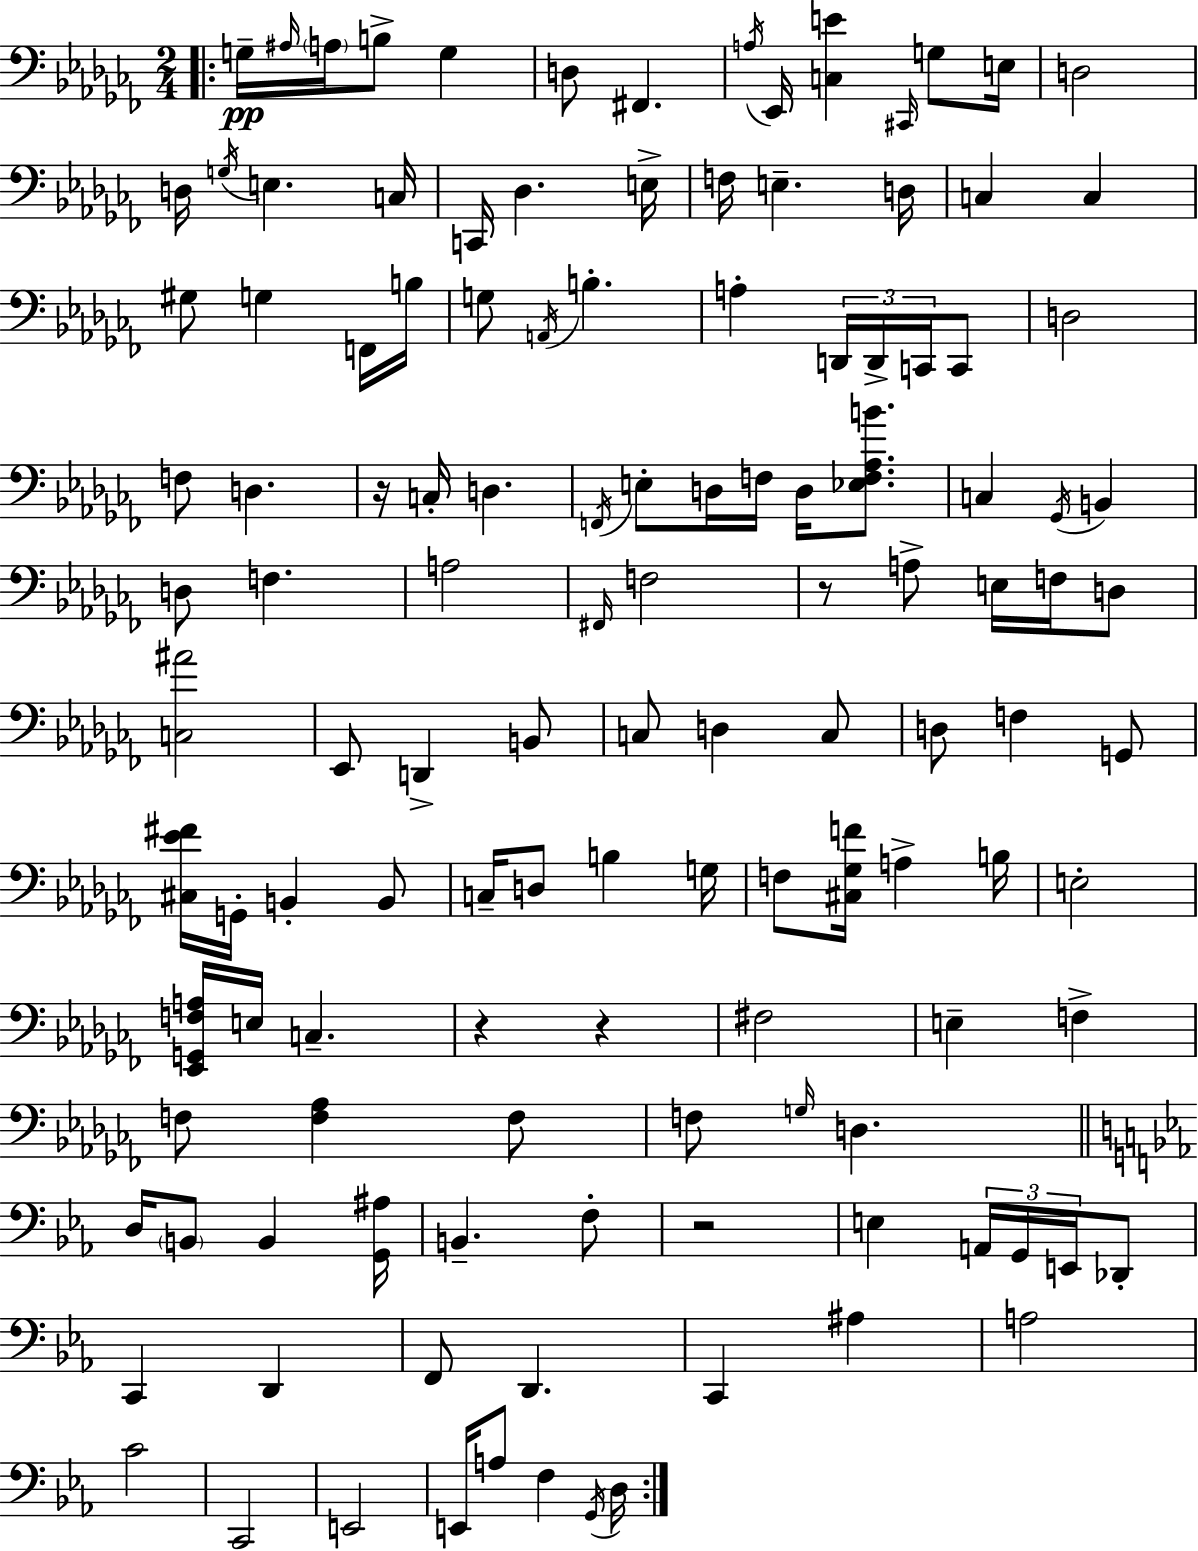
G3/s {A#3/s} A3/s B3/e G3/q D3/e F#2/q. {A3/s} Eb2/s [C3,E4]/q {C#2/s} G3/e E3/s D3/h D3/s {G3/s} E3/q. C3/s C2/s Db3/q. E3/s F3/s E3/q. D3/s C3/q C3/q G#3/e G3/q F2/s B3/s G3/e {A2/s} B3/q. A3/q 3(D2/s D2/s C2/s) C2/e D3/h F3/e D3/q. R/s C3/s D3/q. {F2/s} E3/e D3/s F3/s D3/s [Eb3,F3,Ab3,B4]/e. C3/q {Gb2/s} B2/q D3/e F3/q. A3/h {F#2/s} F3/h R/e A3/e E3/s F3/s D3/e [C3,A#4]/h Eb2/e D2/q B2/e C3/e D3/q C3/e D3/e F3/q G2/e [C#3,Eb4,F#4]/s G2/s B2/q B2/e C3/s D3/e B3/q G3/s F3/e [C#3,Gb3,F4]/s A3/q B3/s E3/h [Eb2,G2,F3,A3]/s E3/s C3/q. R/q R/q F#3/h E3/q F3/q F3/e [F3,Ab3]/q F3/e F3/e {G3/s} D3/q. D3/s B2/e B2/q [G2,A#3]/s B2/q. F3/e R/h E3/q 3(A2/s G2/s E2/s) Db2/e C2/q D2/q F2/e D2/q. C2/q A#3/q A3/h C4/h C2/h E2/h E2/s A3/e F3/q {G2/s} D3/s